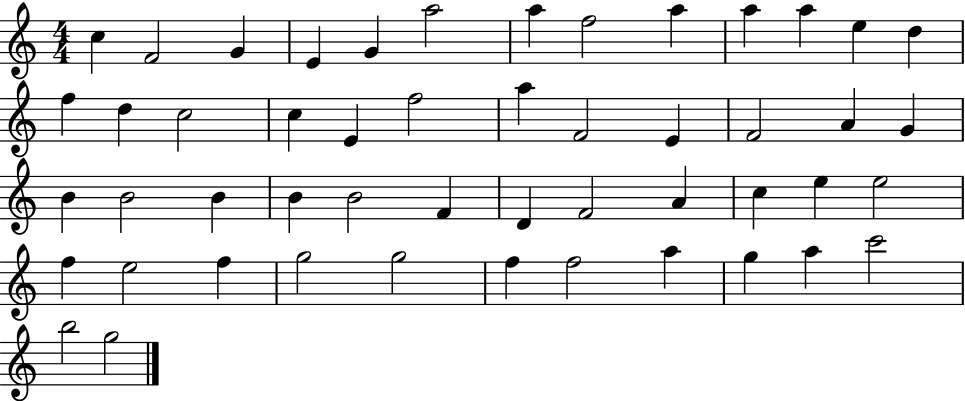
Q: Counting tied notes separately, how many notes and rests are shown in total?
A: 50